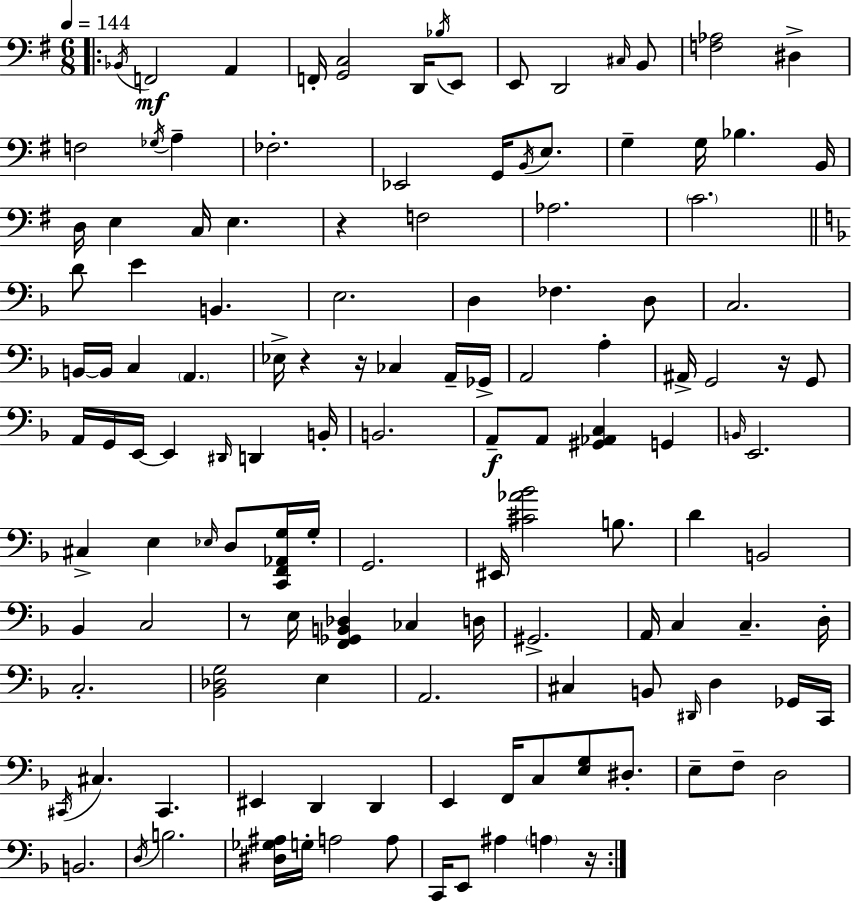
{
  \clef bass
  \numericTimeSignature
  \time 6/8
  \key e \minor
  \tempo 4 = 144
  \repeat volta 2 { \bar ".|:" \acciaccatura { bes,16 }\mf f,2 a,4 | f,16-. <g, c>2 d,16 \acciaccatura { bes16 } e,8 | e,8 d,2 \grace { cis16 } b,8 | <f aes>2 dis4-> | \break f2 \acciaccatura { ges16 } a4-- | fes2.-. | ees,2 g,16 \acciaccatura { b,16 } e8. | g4-- g16 bes4. b,16 | \break d16 e4 c16 e4. | r4 f2 | aes2. | \parenthesize c'2. | \break \bar "||" \break \key d \minor d'8 e'4 b,4. | e2. | d4 fes4. d8 | c2. | \break b,16~ b,16 c4 \parenthesize a,4. | ees16-> r4 r16 ces4 a,16-- ges,16-> | a,2 a4-. | ais,16-> g,2 r16 g,8 | \break a,16 g,16 e,16~ e,4 \grace { dis,16 } d,4 b,16-. | b,2. | a,8--\f a,8 <gis, aes, c>4 g,4 | \grace { b,16 } e,2. | \break cis4-> e4 \grace { ees16 } d8 <c, f, aes, g>16 g16-. | g,2. | eis,16 <cis' aes' bes'>2 b8. | d'4 b,2 | \break bes,4 c2 | r8 e16 <f, ges, b, des>4 ces4 d16 | gis,2.-> | a,16 c4 c4.-- d16-. | \break c2.-. | <bes, des g>2 e4 | a,2. | cis4 b,8 \grace { dis,16 } d4 ges,16 c,16 | \break \acciaccatura { cis,16 } cis4. cis,4. | eis,4 d,4 d,4 | e,4 f,16 c8 <e g>8 dis8.-. | e8-- f8-- d2 | \break b,2. | \acciaccatura { d16 } b2. | <dis ges ais>16 g16-. a2 a8 | c,16 e,8 ais4 \parenthesize a4 r16 | \break }
}